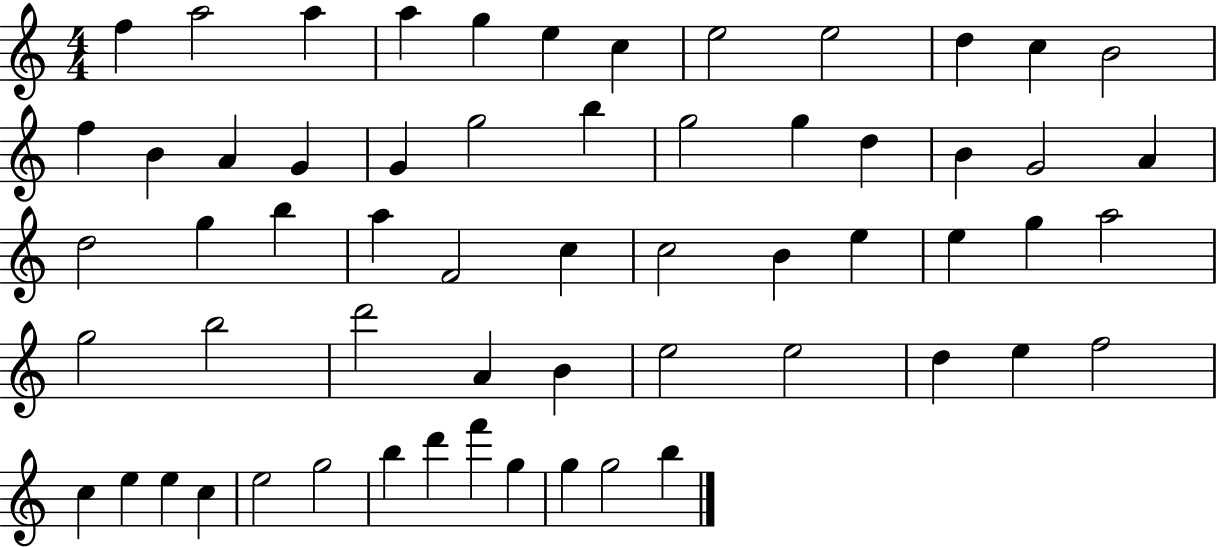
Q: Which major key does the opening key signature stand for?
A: C major